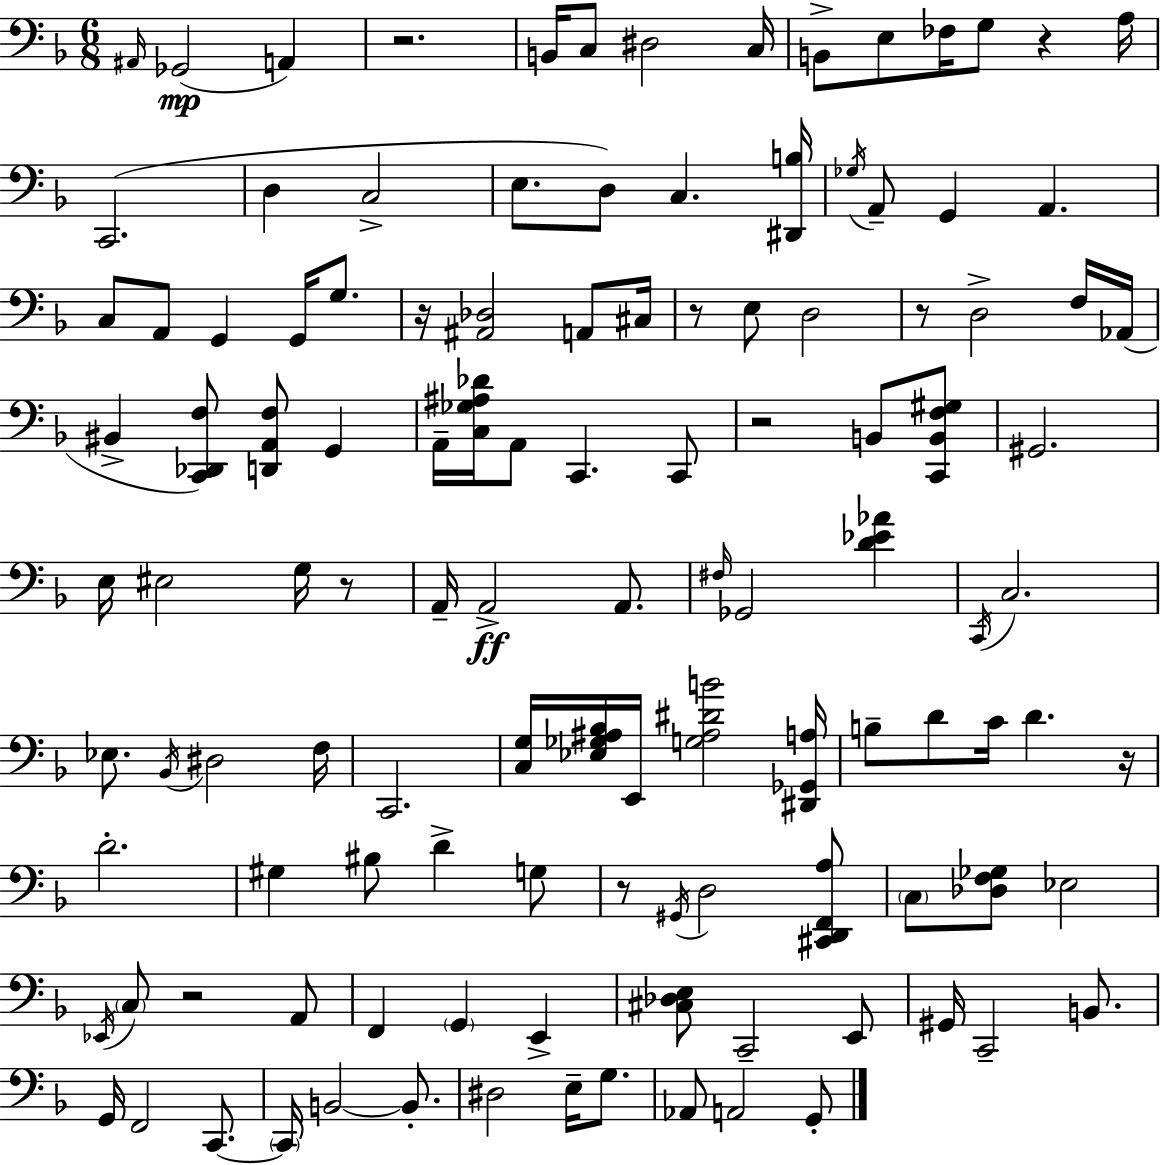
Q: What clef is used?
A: bass